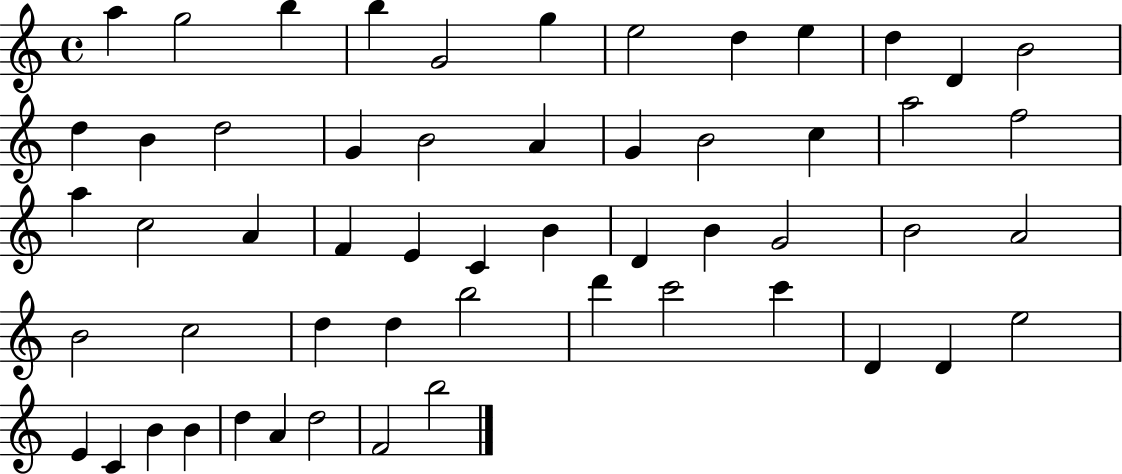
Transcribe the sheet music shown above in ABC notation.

X:1
T:
M:C
L:1/8
K:C
a2 g4 b2 | b2 G4 g2 | e4 d2 e2 | d2 D2 B4 |
d2 B2 d4 | G2 B4 A2 | G2 B4 c2 | a4 f4 |
a2 c4 A2 | F2 E2 C2 B2 | D2 B2 G4 | B4 A4 |
B4 c4 | d2 d2 b4 | d'2 c'4 c'2 | D2 D2 e4 |
E2 C2 B2 B2 | d2 A2 d4 | F4 b4 |]